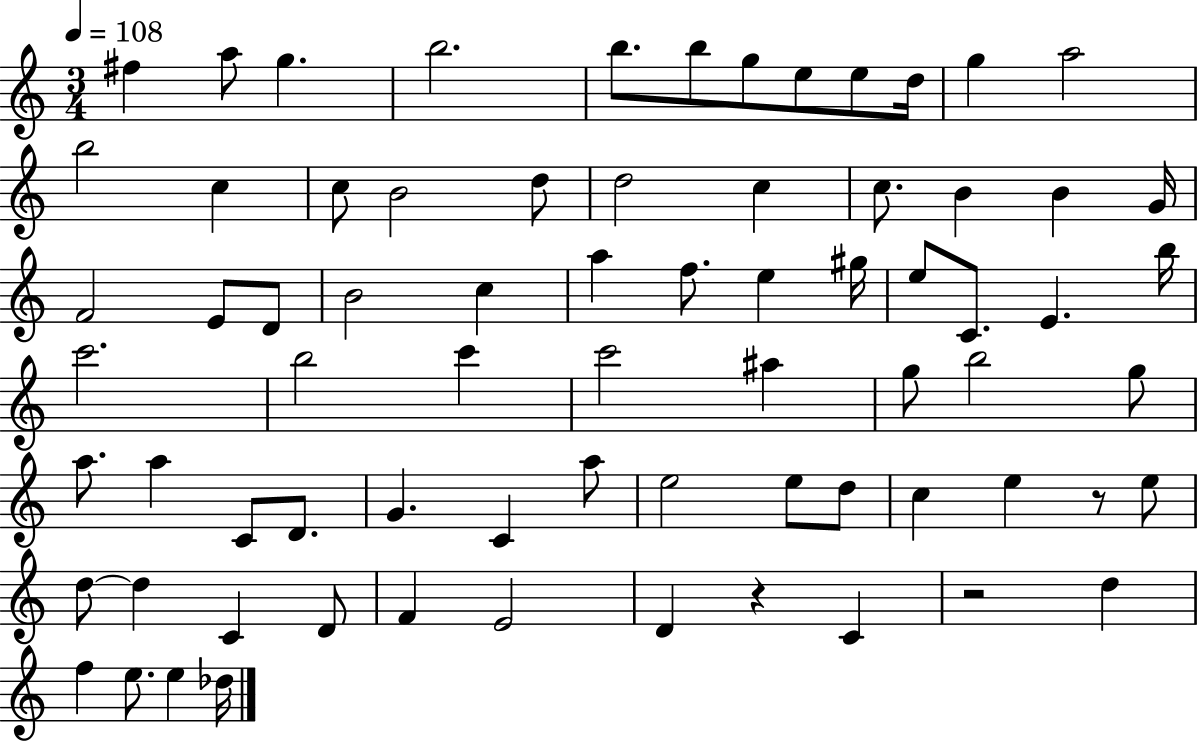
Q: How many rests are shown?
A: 3